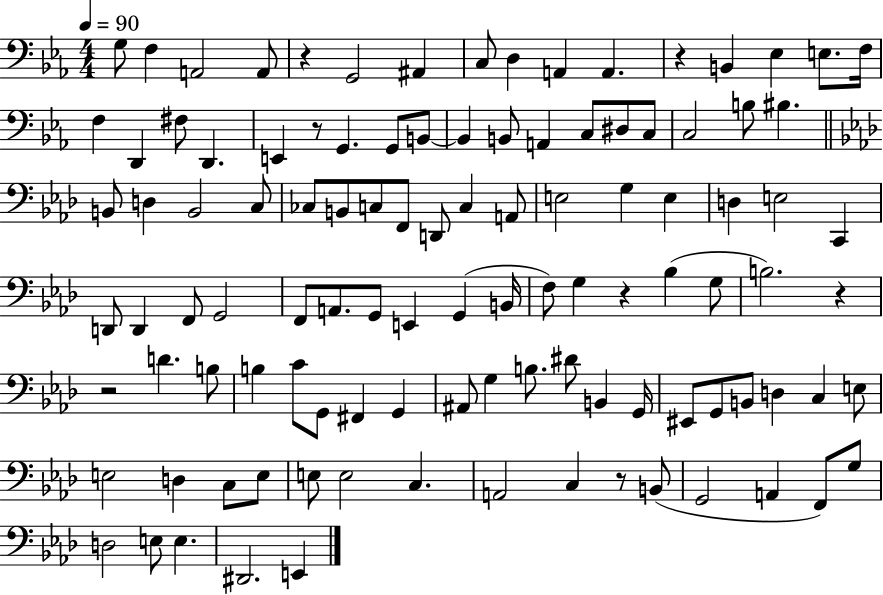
G3/e F3/q A2/h A2/e R/q G2/h A#2/q C3/e D3/q A2/q A2/q. R/q B2/q Eb3/q E3/e. F3/s F3/q D2/q F#3/e D2/q. E2/q R/e G2/q. G2/e B2/e B2/q B2/e A2/q C3/e D#3/e C3/e C3/h B3/e B#3/q. B2/e D3/q B2/h C3/e Cb3/e B2/e C3/e F2/e D2/e C3/q A2/e E3/h G3/q E3/q D3/q E3/h C2/q D2/e D2/q F2/e G2/h F2/e A2/e. G2/e E2/q G2/q B2/s F3/e G3/q R/q Bb3/q G3/e B3/h. R/q R/h D4/q. B3/e B3/q C4/e G2/e F#2/q G2/q A#2/e G3/q B3/e. D#4/e B2/q G2/s E#2/e G2/e B2/e D3/q C3/q E3/e E3/h D3/q C3/e E3/e E3/e E3/h C3/q. A2/h C3/q R/e B2/e G2/h A2/q F2/e G3/e D3/h E3/e E3/q. D#2/h. E2/q